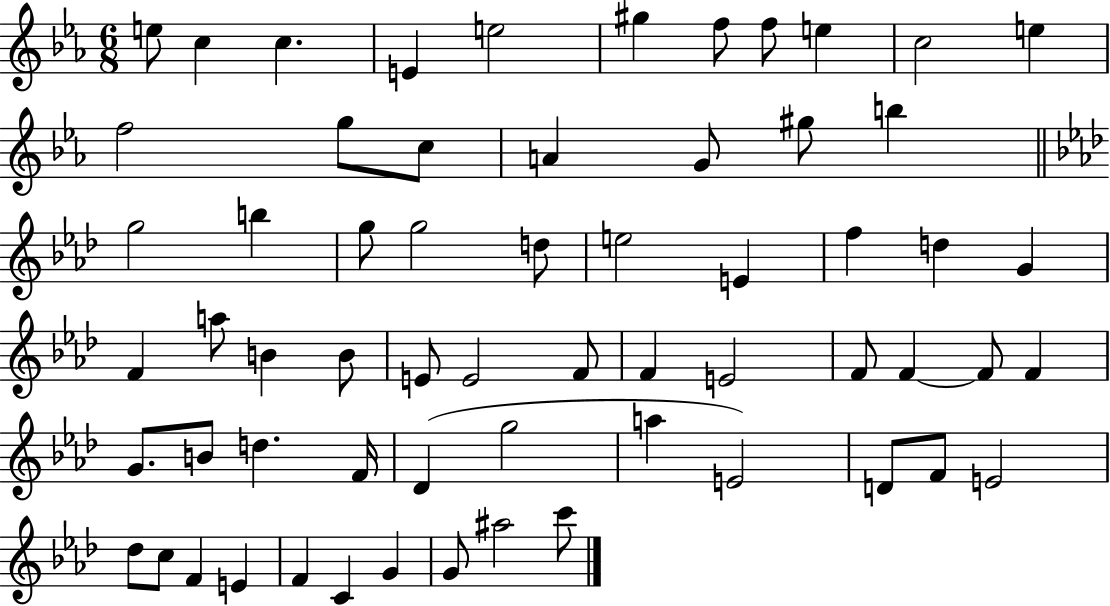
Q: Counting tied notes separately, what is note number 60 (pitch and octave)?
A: G4